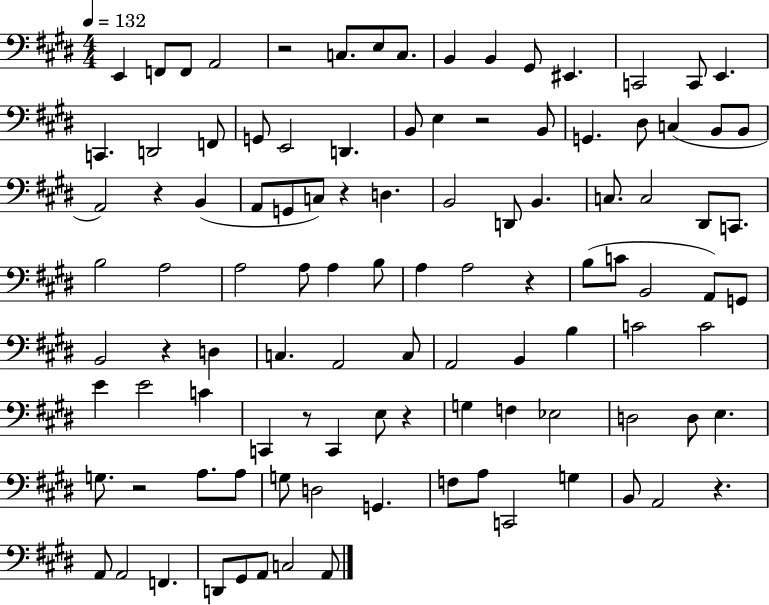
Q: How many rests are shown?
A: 10